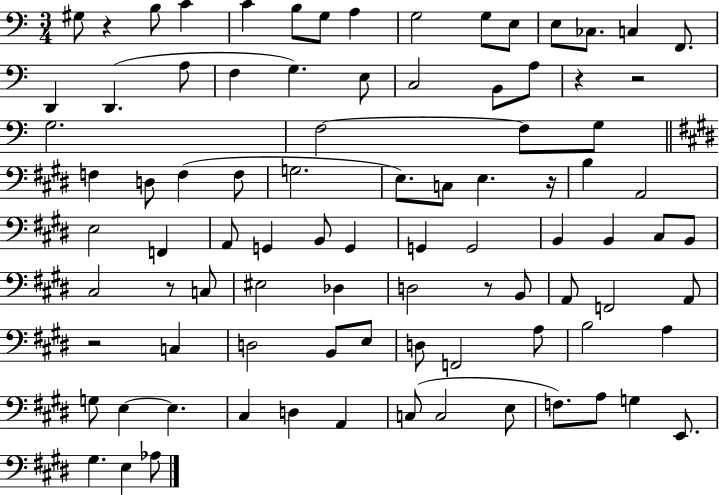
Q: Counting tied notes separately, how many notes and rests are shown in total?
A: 90